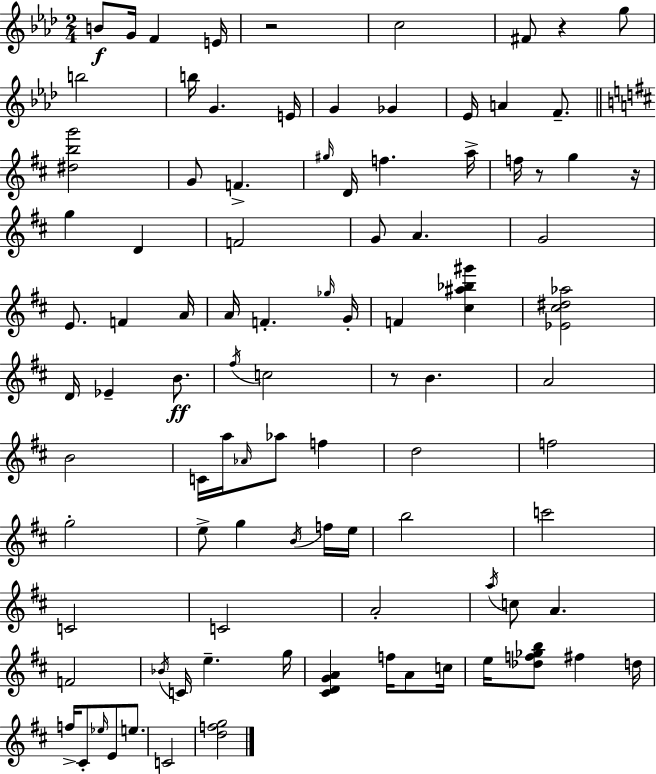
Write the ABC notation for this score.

X:1
T:
M:2/4
L:1/8
K:Ab
!f!=B G/2 F2 =E/2 | z4 | c4 | ^F z2 g |
=b4 | =b/2 G3 =E/2 | G2 _G2 | E/2 =A2 !tenuto!F3/2 ||
K:D
[^dbg']4 | G !accent!=F3 | {^g/2} D/2 =f3 !accent!a/2 | =f/2 z g2 z/2 |
g2 D2 | =F4 | G A3 | G4 |
E3/2 =F2 A/2 | A/2 .=F3 {_g/2} .=G/2 | =F2 [c^a_b^g']2 | [_Ec^d_a]4 |
D/2 !tenuto!_E2 !ff!B3/2 | {/f/2} =c4 | z B3 | A4 |
B4 | =C/2 a/2 {_A/2} _a =f2 | d4 | =f4 |
.g4 | !accent!e g2 {/B/2} =f/2 e/2 | b4 | =c'4 |
=C4 | =C4 | .A4 | {/a/2} =c A3 |
=F4 | {/_B/2} =C/2 !tenuto!e3 g/2 | [CDGA]2 =f/2 A =c/2 | e/2 [_d=f_gb] ^f2 =d/2 |
!accent!=f/2 .C {_e/2} =E =e3/2 | =C4 | [d=fg]4 |]